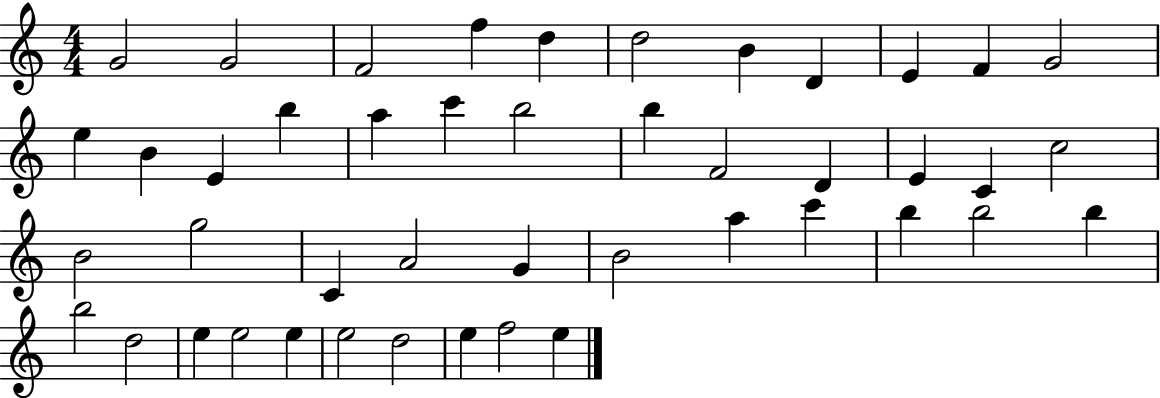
X:1
T:
M:4/4
L:1/8
K:C
G4 G4 | F4 f2 d2 | d4 B2 D2 | E2 F2 G4 |
e2 B2 E2 b2 | a2 c'2 b4 | b2 F4 D2 | E2 C2 c4 |
B4 g4 | C2 A4 G2 | B4 a2 c'2 | b2 b4 b2 |
b4 d4 | e2 e4 e2 | e4 d4 | e2 f4 e2 |]